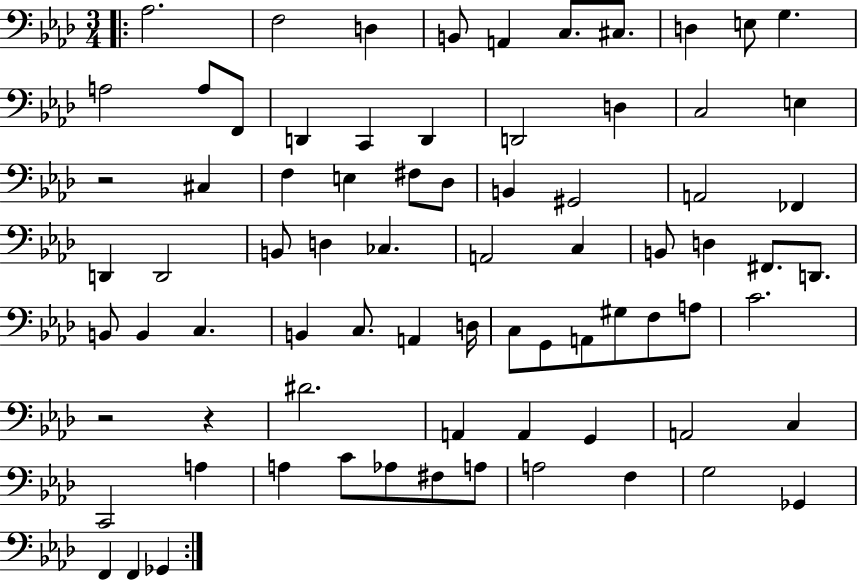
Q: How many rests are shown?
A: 3